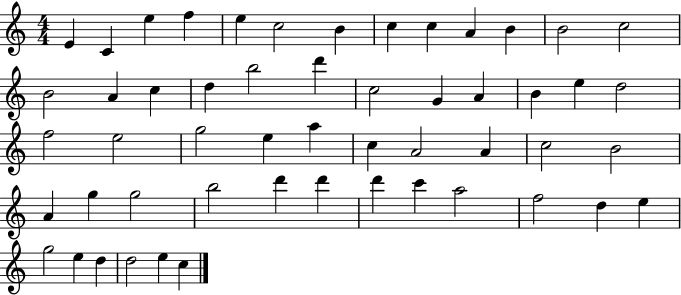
E4/q C4/q E5/q F5/q E5/q C5/h B4/q C5/q C5/q A4/q B4/q B4/h C5/h B4/h A4/q C5/q D5/q B5/h D6/q C5/h G4/q A4/q B4/q E5/q D5/h F5/h E5/h G5/h E5/q A5/q C5/q A4/h A4/q C5/h B4/h A4/q G5/q G5/h B5/h D6/q D6/q D6/q C6/q A5/h F5/h D5/q E5/q G5/h E5/q D5/q D5/h E5/q C5/q